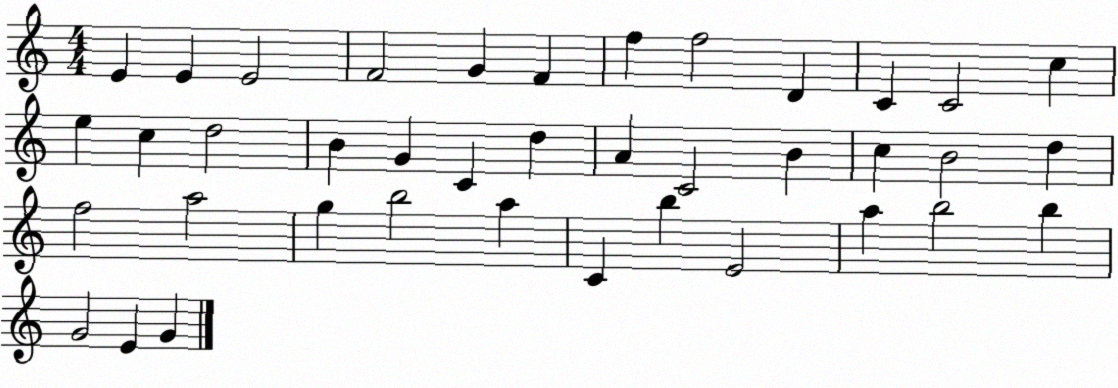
X:1
T:
M:4/4
L:1/8
K:C
E2 E2 E4 | F4 G2 F2 | f2 f4 D2 | C2 C4 c2 |
e2 c2 d4 | B2 G2 C2 d2 | A2 C4 B2 | c2 B4 d2 |
f4 a4 | g2 b4 a2 | C2 b2 E4 | a2 b4 b2 |
G4 E2 G2 |]